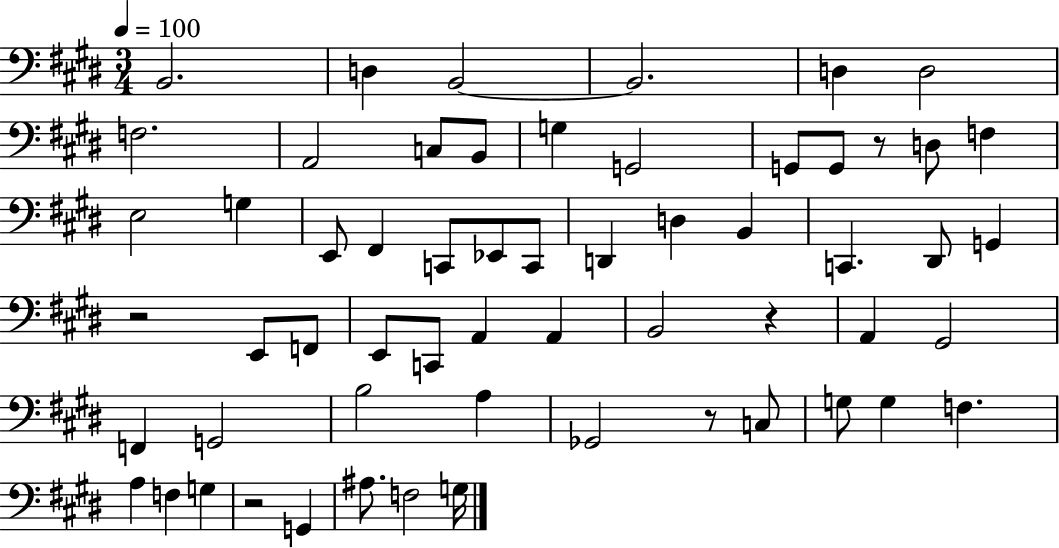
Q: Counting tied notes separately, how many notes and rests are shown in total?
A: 59